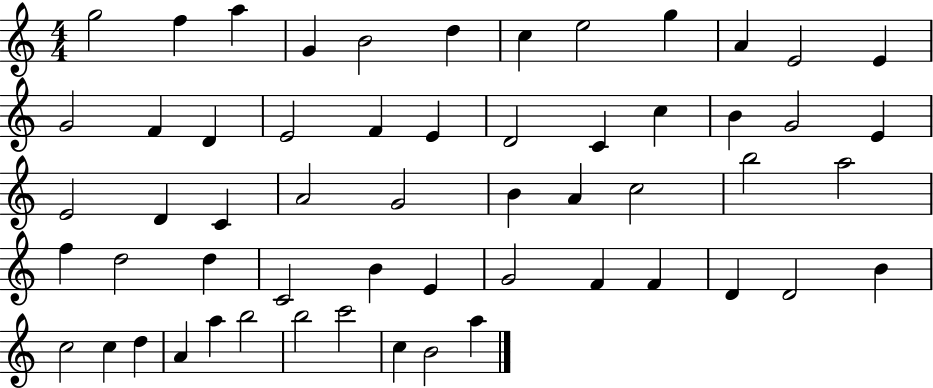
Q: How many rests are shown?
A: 0